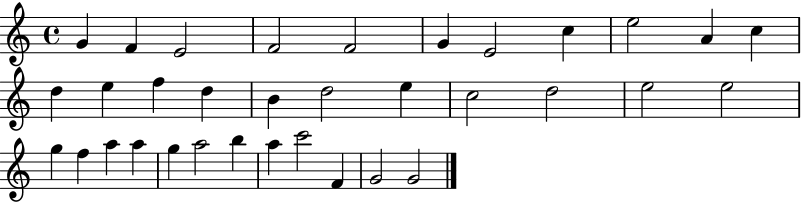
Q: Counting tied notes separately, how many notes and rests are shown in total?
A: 34